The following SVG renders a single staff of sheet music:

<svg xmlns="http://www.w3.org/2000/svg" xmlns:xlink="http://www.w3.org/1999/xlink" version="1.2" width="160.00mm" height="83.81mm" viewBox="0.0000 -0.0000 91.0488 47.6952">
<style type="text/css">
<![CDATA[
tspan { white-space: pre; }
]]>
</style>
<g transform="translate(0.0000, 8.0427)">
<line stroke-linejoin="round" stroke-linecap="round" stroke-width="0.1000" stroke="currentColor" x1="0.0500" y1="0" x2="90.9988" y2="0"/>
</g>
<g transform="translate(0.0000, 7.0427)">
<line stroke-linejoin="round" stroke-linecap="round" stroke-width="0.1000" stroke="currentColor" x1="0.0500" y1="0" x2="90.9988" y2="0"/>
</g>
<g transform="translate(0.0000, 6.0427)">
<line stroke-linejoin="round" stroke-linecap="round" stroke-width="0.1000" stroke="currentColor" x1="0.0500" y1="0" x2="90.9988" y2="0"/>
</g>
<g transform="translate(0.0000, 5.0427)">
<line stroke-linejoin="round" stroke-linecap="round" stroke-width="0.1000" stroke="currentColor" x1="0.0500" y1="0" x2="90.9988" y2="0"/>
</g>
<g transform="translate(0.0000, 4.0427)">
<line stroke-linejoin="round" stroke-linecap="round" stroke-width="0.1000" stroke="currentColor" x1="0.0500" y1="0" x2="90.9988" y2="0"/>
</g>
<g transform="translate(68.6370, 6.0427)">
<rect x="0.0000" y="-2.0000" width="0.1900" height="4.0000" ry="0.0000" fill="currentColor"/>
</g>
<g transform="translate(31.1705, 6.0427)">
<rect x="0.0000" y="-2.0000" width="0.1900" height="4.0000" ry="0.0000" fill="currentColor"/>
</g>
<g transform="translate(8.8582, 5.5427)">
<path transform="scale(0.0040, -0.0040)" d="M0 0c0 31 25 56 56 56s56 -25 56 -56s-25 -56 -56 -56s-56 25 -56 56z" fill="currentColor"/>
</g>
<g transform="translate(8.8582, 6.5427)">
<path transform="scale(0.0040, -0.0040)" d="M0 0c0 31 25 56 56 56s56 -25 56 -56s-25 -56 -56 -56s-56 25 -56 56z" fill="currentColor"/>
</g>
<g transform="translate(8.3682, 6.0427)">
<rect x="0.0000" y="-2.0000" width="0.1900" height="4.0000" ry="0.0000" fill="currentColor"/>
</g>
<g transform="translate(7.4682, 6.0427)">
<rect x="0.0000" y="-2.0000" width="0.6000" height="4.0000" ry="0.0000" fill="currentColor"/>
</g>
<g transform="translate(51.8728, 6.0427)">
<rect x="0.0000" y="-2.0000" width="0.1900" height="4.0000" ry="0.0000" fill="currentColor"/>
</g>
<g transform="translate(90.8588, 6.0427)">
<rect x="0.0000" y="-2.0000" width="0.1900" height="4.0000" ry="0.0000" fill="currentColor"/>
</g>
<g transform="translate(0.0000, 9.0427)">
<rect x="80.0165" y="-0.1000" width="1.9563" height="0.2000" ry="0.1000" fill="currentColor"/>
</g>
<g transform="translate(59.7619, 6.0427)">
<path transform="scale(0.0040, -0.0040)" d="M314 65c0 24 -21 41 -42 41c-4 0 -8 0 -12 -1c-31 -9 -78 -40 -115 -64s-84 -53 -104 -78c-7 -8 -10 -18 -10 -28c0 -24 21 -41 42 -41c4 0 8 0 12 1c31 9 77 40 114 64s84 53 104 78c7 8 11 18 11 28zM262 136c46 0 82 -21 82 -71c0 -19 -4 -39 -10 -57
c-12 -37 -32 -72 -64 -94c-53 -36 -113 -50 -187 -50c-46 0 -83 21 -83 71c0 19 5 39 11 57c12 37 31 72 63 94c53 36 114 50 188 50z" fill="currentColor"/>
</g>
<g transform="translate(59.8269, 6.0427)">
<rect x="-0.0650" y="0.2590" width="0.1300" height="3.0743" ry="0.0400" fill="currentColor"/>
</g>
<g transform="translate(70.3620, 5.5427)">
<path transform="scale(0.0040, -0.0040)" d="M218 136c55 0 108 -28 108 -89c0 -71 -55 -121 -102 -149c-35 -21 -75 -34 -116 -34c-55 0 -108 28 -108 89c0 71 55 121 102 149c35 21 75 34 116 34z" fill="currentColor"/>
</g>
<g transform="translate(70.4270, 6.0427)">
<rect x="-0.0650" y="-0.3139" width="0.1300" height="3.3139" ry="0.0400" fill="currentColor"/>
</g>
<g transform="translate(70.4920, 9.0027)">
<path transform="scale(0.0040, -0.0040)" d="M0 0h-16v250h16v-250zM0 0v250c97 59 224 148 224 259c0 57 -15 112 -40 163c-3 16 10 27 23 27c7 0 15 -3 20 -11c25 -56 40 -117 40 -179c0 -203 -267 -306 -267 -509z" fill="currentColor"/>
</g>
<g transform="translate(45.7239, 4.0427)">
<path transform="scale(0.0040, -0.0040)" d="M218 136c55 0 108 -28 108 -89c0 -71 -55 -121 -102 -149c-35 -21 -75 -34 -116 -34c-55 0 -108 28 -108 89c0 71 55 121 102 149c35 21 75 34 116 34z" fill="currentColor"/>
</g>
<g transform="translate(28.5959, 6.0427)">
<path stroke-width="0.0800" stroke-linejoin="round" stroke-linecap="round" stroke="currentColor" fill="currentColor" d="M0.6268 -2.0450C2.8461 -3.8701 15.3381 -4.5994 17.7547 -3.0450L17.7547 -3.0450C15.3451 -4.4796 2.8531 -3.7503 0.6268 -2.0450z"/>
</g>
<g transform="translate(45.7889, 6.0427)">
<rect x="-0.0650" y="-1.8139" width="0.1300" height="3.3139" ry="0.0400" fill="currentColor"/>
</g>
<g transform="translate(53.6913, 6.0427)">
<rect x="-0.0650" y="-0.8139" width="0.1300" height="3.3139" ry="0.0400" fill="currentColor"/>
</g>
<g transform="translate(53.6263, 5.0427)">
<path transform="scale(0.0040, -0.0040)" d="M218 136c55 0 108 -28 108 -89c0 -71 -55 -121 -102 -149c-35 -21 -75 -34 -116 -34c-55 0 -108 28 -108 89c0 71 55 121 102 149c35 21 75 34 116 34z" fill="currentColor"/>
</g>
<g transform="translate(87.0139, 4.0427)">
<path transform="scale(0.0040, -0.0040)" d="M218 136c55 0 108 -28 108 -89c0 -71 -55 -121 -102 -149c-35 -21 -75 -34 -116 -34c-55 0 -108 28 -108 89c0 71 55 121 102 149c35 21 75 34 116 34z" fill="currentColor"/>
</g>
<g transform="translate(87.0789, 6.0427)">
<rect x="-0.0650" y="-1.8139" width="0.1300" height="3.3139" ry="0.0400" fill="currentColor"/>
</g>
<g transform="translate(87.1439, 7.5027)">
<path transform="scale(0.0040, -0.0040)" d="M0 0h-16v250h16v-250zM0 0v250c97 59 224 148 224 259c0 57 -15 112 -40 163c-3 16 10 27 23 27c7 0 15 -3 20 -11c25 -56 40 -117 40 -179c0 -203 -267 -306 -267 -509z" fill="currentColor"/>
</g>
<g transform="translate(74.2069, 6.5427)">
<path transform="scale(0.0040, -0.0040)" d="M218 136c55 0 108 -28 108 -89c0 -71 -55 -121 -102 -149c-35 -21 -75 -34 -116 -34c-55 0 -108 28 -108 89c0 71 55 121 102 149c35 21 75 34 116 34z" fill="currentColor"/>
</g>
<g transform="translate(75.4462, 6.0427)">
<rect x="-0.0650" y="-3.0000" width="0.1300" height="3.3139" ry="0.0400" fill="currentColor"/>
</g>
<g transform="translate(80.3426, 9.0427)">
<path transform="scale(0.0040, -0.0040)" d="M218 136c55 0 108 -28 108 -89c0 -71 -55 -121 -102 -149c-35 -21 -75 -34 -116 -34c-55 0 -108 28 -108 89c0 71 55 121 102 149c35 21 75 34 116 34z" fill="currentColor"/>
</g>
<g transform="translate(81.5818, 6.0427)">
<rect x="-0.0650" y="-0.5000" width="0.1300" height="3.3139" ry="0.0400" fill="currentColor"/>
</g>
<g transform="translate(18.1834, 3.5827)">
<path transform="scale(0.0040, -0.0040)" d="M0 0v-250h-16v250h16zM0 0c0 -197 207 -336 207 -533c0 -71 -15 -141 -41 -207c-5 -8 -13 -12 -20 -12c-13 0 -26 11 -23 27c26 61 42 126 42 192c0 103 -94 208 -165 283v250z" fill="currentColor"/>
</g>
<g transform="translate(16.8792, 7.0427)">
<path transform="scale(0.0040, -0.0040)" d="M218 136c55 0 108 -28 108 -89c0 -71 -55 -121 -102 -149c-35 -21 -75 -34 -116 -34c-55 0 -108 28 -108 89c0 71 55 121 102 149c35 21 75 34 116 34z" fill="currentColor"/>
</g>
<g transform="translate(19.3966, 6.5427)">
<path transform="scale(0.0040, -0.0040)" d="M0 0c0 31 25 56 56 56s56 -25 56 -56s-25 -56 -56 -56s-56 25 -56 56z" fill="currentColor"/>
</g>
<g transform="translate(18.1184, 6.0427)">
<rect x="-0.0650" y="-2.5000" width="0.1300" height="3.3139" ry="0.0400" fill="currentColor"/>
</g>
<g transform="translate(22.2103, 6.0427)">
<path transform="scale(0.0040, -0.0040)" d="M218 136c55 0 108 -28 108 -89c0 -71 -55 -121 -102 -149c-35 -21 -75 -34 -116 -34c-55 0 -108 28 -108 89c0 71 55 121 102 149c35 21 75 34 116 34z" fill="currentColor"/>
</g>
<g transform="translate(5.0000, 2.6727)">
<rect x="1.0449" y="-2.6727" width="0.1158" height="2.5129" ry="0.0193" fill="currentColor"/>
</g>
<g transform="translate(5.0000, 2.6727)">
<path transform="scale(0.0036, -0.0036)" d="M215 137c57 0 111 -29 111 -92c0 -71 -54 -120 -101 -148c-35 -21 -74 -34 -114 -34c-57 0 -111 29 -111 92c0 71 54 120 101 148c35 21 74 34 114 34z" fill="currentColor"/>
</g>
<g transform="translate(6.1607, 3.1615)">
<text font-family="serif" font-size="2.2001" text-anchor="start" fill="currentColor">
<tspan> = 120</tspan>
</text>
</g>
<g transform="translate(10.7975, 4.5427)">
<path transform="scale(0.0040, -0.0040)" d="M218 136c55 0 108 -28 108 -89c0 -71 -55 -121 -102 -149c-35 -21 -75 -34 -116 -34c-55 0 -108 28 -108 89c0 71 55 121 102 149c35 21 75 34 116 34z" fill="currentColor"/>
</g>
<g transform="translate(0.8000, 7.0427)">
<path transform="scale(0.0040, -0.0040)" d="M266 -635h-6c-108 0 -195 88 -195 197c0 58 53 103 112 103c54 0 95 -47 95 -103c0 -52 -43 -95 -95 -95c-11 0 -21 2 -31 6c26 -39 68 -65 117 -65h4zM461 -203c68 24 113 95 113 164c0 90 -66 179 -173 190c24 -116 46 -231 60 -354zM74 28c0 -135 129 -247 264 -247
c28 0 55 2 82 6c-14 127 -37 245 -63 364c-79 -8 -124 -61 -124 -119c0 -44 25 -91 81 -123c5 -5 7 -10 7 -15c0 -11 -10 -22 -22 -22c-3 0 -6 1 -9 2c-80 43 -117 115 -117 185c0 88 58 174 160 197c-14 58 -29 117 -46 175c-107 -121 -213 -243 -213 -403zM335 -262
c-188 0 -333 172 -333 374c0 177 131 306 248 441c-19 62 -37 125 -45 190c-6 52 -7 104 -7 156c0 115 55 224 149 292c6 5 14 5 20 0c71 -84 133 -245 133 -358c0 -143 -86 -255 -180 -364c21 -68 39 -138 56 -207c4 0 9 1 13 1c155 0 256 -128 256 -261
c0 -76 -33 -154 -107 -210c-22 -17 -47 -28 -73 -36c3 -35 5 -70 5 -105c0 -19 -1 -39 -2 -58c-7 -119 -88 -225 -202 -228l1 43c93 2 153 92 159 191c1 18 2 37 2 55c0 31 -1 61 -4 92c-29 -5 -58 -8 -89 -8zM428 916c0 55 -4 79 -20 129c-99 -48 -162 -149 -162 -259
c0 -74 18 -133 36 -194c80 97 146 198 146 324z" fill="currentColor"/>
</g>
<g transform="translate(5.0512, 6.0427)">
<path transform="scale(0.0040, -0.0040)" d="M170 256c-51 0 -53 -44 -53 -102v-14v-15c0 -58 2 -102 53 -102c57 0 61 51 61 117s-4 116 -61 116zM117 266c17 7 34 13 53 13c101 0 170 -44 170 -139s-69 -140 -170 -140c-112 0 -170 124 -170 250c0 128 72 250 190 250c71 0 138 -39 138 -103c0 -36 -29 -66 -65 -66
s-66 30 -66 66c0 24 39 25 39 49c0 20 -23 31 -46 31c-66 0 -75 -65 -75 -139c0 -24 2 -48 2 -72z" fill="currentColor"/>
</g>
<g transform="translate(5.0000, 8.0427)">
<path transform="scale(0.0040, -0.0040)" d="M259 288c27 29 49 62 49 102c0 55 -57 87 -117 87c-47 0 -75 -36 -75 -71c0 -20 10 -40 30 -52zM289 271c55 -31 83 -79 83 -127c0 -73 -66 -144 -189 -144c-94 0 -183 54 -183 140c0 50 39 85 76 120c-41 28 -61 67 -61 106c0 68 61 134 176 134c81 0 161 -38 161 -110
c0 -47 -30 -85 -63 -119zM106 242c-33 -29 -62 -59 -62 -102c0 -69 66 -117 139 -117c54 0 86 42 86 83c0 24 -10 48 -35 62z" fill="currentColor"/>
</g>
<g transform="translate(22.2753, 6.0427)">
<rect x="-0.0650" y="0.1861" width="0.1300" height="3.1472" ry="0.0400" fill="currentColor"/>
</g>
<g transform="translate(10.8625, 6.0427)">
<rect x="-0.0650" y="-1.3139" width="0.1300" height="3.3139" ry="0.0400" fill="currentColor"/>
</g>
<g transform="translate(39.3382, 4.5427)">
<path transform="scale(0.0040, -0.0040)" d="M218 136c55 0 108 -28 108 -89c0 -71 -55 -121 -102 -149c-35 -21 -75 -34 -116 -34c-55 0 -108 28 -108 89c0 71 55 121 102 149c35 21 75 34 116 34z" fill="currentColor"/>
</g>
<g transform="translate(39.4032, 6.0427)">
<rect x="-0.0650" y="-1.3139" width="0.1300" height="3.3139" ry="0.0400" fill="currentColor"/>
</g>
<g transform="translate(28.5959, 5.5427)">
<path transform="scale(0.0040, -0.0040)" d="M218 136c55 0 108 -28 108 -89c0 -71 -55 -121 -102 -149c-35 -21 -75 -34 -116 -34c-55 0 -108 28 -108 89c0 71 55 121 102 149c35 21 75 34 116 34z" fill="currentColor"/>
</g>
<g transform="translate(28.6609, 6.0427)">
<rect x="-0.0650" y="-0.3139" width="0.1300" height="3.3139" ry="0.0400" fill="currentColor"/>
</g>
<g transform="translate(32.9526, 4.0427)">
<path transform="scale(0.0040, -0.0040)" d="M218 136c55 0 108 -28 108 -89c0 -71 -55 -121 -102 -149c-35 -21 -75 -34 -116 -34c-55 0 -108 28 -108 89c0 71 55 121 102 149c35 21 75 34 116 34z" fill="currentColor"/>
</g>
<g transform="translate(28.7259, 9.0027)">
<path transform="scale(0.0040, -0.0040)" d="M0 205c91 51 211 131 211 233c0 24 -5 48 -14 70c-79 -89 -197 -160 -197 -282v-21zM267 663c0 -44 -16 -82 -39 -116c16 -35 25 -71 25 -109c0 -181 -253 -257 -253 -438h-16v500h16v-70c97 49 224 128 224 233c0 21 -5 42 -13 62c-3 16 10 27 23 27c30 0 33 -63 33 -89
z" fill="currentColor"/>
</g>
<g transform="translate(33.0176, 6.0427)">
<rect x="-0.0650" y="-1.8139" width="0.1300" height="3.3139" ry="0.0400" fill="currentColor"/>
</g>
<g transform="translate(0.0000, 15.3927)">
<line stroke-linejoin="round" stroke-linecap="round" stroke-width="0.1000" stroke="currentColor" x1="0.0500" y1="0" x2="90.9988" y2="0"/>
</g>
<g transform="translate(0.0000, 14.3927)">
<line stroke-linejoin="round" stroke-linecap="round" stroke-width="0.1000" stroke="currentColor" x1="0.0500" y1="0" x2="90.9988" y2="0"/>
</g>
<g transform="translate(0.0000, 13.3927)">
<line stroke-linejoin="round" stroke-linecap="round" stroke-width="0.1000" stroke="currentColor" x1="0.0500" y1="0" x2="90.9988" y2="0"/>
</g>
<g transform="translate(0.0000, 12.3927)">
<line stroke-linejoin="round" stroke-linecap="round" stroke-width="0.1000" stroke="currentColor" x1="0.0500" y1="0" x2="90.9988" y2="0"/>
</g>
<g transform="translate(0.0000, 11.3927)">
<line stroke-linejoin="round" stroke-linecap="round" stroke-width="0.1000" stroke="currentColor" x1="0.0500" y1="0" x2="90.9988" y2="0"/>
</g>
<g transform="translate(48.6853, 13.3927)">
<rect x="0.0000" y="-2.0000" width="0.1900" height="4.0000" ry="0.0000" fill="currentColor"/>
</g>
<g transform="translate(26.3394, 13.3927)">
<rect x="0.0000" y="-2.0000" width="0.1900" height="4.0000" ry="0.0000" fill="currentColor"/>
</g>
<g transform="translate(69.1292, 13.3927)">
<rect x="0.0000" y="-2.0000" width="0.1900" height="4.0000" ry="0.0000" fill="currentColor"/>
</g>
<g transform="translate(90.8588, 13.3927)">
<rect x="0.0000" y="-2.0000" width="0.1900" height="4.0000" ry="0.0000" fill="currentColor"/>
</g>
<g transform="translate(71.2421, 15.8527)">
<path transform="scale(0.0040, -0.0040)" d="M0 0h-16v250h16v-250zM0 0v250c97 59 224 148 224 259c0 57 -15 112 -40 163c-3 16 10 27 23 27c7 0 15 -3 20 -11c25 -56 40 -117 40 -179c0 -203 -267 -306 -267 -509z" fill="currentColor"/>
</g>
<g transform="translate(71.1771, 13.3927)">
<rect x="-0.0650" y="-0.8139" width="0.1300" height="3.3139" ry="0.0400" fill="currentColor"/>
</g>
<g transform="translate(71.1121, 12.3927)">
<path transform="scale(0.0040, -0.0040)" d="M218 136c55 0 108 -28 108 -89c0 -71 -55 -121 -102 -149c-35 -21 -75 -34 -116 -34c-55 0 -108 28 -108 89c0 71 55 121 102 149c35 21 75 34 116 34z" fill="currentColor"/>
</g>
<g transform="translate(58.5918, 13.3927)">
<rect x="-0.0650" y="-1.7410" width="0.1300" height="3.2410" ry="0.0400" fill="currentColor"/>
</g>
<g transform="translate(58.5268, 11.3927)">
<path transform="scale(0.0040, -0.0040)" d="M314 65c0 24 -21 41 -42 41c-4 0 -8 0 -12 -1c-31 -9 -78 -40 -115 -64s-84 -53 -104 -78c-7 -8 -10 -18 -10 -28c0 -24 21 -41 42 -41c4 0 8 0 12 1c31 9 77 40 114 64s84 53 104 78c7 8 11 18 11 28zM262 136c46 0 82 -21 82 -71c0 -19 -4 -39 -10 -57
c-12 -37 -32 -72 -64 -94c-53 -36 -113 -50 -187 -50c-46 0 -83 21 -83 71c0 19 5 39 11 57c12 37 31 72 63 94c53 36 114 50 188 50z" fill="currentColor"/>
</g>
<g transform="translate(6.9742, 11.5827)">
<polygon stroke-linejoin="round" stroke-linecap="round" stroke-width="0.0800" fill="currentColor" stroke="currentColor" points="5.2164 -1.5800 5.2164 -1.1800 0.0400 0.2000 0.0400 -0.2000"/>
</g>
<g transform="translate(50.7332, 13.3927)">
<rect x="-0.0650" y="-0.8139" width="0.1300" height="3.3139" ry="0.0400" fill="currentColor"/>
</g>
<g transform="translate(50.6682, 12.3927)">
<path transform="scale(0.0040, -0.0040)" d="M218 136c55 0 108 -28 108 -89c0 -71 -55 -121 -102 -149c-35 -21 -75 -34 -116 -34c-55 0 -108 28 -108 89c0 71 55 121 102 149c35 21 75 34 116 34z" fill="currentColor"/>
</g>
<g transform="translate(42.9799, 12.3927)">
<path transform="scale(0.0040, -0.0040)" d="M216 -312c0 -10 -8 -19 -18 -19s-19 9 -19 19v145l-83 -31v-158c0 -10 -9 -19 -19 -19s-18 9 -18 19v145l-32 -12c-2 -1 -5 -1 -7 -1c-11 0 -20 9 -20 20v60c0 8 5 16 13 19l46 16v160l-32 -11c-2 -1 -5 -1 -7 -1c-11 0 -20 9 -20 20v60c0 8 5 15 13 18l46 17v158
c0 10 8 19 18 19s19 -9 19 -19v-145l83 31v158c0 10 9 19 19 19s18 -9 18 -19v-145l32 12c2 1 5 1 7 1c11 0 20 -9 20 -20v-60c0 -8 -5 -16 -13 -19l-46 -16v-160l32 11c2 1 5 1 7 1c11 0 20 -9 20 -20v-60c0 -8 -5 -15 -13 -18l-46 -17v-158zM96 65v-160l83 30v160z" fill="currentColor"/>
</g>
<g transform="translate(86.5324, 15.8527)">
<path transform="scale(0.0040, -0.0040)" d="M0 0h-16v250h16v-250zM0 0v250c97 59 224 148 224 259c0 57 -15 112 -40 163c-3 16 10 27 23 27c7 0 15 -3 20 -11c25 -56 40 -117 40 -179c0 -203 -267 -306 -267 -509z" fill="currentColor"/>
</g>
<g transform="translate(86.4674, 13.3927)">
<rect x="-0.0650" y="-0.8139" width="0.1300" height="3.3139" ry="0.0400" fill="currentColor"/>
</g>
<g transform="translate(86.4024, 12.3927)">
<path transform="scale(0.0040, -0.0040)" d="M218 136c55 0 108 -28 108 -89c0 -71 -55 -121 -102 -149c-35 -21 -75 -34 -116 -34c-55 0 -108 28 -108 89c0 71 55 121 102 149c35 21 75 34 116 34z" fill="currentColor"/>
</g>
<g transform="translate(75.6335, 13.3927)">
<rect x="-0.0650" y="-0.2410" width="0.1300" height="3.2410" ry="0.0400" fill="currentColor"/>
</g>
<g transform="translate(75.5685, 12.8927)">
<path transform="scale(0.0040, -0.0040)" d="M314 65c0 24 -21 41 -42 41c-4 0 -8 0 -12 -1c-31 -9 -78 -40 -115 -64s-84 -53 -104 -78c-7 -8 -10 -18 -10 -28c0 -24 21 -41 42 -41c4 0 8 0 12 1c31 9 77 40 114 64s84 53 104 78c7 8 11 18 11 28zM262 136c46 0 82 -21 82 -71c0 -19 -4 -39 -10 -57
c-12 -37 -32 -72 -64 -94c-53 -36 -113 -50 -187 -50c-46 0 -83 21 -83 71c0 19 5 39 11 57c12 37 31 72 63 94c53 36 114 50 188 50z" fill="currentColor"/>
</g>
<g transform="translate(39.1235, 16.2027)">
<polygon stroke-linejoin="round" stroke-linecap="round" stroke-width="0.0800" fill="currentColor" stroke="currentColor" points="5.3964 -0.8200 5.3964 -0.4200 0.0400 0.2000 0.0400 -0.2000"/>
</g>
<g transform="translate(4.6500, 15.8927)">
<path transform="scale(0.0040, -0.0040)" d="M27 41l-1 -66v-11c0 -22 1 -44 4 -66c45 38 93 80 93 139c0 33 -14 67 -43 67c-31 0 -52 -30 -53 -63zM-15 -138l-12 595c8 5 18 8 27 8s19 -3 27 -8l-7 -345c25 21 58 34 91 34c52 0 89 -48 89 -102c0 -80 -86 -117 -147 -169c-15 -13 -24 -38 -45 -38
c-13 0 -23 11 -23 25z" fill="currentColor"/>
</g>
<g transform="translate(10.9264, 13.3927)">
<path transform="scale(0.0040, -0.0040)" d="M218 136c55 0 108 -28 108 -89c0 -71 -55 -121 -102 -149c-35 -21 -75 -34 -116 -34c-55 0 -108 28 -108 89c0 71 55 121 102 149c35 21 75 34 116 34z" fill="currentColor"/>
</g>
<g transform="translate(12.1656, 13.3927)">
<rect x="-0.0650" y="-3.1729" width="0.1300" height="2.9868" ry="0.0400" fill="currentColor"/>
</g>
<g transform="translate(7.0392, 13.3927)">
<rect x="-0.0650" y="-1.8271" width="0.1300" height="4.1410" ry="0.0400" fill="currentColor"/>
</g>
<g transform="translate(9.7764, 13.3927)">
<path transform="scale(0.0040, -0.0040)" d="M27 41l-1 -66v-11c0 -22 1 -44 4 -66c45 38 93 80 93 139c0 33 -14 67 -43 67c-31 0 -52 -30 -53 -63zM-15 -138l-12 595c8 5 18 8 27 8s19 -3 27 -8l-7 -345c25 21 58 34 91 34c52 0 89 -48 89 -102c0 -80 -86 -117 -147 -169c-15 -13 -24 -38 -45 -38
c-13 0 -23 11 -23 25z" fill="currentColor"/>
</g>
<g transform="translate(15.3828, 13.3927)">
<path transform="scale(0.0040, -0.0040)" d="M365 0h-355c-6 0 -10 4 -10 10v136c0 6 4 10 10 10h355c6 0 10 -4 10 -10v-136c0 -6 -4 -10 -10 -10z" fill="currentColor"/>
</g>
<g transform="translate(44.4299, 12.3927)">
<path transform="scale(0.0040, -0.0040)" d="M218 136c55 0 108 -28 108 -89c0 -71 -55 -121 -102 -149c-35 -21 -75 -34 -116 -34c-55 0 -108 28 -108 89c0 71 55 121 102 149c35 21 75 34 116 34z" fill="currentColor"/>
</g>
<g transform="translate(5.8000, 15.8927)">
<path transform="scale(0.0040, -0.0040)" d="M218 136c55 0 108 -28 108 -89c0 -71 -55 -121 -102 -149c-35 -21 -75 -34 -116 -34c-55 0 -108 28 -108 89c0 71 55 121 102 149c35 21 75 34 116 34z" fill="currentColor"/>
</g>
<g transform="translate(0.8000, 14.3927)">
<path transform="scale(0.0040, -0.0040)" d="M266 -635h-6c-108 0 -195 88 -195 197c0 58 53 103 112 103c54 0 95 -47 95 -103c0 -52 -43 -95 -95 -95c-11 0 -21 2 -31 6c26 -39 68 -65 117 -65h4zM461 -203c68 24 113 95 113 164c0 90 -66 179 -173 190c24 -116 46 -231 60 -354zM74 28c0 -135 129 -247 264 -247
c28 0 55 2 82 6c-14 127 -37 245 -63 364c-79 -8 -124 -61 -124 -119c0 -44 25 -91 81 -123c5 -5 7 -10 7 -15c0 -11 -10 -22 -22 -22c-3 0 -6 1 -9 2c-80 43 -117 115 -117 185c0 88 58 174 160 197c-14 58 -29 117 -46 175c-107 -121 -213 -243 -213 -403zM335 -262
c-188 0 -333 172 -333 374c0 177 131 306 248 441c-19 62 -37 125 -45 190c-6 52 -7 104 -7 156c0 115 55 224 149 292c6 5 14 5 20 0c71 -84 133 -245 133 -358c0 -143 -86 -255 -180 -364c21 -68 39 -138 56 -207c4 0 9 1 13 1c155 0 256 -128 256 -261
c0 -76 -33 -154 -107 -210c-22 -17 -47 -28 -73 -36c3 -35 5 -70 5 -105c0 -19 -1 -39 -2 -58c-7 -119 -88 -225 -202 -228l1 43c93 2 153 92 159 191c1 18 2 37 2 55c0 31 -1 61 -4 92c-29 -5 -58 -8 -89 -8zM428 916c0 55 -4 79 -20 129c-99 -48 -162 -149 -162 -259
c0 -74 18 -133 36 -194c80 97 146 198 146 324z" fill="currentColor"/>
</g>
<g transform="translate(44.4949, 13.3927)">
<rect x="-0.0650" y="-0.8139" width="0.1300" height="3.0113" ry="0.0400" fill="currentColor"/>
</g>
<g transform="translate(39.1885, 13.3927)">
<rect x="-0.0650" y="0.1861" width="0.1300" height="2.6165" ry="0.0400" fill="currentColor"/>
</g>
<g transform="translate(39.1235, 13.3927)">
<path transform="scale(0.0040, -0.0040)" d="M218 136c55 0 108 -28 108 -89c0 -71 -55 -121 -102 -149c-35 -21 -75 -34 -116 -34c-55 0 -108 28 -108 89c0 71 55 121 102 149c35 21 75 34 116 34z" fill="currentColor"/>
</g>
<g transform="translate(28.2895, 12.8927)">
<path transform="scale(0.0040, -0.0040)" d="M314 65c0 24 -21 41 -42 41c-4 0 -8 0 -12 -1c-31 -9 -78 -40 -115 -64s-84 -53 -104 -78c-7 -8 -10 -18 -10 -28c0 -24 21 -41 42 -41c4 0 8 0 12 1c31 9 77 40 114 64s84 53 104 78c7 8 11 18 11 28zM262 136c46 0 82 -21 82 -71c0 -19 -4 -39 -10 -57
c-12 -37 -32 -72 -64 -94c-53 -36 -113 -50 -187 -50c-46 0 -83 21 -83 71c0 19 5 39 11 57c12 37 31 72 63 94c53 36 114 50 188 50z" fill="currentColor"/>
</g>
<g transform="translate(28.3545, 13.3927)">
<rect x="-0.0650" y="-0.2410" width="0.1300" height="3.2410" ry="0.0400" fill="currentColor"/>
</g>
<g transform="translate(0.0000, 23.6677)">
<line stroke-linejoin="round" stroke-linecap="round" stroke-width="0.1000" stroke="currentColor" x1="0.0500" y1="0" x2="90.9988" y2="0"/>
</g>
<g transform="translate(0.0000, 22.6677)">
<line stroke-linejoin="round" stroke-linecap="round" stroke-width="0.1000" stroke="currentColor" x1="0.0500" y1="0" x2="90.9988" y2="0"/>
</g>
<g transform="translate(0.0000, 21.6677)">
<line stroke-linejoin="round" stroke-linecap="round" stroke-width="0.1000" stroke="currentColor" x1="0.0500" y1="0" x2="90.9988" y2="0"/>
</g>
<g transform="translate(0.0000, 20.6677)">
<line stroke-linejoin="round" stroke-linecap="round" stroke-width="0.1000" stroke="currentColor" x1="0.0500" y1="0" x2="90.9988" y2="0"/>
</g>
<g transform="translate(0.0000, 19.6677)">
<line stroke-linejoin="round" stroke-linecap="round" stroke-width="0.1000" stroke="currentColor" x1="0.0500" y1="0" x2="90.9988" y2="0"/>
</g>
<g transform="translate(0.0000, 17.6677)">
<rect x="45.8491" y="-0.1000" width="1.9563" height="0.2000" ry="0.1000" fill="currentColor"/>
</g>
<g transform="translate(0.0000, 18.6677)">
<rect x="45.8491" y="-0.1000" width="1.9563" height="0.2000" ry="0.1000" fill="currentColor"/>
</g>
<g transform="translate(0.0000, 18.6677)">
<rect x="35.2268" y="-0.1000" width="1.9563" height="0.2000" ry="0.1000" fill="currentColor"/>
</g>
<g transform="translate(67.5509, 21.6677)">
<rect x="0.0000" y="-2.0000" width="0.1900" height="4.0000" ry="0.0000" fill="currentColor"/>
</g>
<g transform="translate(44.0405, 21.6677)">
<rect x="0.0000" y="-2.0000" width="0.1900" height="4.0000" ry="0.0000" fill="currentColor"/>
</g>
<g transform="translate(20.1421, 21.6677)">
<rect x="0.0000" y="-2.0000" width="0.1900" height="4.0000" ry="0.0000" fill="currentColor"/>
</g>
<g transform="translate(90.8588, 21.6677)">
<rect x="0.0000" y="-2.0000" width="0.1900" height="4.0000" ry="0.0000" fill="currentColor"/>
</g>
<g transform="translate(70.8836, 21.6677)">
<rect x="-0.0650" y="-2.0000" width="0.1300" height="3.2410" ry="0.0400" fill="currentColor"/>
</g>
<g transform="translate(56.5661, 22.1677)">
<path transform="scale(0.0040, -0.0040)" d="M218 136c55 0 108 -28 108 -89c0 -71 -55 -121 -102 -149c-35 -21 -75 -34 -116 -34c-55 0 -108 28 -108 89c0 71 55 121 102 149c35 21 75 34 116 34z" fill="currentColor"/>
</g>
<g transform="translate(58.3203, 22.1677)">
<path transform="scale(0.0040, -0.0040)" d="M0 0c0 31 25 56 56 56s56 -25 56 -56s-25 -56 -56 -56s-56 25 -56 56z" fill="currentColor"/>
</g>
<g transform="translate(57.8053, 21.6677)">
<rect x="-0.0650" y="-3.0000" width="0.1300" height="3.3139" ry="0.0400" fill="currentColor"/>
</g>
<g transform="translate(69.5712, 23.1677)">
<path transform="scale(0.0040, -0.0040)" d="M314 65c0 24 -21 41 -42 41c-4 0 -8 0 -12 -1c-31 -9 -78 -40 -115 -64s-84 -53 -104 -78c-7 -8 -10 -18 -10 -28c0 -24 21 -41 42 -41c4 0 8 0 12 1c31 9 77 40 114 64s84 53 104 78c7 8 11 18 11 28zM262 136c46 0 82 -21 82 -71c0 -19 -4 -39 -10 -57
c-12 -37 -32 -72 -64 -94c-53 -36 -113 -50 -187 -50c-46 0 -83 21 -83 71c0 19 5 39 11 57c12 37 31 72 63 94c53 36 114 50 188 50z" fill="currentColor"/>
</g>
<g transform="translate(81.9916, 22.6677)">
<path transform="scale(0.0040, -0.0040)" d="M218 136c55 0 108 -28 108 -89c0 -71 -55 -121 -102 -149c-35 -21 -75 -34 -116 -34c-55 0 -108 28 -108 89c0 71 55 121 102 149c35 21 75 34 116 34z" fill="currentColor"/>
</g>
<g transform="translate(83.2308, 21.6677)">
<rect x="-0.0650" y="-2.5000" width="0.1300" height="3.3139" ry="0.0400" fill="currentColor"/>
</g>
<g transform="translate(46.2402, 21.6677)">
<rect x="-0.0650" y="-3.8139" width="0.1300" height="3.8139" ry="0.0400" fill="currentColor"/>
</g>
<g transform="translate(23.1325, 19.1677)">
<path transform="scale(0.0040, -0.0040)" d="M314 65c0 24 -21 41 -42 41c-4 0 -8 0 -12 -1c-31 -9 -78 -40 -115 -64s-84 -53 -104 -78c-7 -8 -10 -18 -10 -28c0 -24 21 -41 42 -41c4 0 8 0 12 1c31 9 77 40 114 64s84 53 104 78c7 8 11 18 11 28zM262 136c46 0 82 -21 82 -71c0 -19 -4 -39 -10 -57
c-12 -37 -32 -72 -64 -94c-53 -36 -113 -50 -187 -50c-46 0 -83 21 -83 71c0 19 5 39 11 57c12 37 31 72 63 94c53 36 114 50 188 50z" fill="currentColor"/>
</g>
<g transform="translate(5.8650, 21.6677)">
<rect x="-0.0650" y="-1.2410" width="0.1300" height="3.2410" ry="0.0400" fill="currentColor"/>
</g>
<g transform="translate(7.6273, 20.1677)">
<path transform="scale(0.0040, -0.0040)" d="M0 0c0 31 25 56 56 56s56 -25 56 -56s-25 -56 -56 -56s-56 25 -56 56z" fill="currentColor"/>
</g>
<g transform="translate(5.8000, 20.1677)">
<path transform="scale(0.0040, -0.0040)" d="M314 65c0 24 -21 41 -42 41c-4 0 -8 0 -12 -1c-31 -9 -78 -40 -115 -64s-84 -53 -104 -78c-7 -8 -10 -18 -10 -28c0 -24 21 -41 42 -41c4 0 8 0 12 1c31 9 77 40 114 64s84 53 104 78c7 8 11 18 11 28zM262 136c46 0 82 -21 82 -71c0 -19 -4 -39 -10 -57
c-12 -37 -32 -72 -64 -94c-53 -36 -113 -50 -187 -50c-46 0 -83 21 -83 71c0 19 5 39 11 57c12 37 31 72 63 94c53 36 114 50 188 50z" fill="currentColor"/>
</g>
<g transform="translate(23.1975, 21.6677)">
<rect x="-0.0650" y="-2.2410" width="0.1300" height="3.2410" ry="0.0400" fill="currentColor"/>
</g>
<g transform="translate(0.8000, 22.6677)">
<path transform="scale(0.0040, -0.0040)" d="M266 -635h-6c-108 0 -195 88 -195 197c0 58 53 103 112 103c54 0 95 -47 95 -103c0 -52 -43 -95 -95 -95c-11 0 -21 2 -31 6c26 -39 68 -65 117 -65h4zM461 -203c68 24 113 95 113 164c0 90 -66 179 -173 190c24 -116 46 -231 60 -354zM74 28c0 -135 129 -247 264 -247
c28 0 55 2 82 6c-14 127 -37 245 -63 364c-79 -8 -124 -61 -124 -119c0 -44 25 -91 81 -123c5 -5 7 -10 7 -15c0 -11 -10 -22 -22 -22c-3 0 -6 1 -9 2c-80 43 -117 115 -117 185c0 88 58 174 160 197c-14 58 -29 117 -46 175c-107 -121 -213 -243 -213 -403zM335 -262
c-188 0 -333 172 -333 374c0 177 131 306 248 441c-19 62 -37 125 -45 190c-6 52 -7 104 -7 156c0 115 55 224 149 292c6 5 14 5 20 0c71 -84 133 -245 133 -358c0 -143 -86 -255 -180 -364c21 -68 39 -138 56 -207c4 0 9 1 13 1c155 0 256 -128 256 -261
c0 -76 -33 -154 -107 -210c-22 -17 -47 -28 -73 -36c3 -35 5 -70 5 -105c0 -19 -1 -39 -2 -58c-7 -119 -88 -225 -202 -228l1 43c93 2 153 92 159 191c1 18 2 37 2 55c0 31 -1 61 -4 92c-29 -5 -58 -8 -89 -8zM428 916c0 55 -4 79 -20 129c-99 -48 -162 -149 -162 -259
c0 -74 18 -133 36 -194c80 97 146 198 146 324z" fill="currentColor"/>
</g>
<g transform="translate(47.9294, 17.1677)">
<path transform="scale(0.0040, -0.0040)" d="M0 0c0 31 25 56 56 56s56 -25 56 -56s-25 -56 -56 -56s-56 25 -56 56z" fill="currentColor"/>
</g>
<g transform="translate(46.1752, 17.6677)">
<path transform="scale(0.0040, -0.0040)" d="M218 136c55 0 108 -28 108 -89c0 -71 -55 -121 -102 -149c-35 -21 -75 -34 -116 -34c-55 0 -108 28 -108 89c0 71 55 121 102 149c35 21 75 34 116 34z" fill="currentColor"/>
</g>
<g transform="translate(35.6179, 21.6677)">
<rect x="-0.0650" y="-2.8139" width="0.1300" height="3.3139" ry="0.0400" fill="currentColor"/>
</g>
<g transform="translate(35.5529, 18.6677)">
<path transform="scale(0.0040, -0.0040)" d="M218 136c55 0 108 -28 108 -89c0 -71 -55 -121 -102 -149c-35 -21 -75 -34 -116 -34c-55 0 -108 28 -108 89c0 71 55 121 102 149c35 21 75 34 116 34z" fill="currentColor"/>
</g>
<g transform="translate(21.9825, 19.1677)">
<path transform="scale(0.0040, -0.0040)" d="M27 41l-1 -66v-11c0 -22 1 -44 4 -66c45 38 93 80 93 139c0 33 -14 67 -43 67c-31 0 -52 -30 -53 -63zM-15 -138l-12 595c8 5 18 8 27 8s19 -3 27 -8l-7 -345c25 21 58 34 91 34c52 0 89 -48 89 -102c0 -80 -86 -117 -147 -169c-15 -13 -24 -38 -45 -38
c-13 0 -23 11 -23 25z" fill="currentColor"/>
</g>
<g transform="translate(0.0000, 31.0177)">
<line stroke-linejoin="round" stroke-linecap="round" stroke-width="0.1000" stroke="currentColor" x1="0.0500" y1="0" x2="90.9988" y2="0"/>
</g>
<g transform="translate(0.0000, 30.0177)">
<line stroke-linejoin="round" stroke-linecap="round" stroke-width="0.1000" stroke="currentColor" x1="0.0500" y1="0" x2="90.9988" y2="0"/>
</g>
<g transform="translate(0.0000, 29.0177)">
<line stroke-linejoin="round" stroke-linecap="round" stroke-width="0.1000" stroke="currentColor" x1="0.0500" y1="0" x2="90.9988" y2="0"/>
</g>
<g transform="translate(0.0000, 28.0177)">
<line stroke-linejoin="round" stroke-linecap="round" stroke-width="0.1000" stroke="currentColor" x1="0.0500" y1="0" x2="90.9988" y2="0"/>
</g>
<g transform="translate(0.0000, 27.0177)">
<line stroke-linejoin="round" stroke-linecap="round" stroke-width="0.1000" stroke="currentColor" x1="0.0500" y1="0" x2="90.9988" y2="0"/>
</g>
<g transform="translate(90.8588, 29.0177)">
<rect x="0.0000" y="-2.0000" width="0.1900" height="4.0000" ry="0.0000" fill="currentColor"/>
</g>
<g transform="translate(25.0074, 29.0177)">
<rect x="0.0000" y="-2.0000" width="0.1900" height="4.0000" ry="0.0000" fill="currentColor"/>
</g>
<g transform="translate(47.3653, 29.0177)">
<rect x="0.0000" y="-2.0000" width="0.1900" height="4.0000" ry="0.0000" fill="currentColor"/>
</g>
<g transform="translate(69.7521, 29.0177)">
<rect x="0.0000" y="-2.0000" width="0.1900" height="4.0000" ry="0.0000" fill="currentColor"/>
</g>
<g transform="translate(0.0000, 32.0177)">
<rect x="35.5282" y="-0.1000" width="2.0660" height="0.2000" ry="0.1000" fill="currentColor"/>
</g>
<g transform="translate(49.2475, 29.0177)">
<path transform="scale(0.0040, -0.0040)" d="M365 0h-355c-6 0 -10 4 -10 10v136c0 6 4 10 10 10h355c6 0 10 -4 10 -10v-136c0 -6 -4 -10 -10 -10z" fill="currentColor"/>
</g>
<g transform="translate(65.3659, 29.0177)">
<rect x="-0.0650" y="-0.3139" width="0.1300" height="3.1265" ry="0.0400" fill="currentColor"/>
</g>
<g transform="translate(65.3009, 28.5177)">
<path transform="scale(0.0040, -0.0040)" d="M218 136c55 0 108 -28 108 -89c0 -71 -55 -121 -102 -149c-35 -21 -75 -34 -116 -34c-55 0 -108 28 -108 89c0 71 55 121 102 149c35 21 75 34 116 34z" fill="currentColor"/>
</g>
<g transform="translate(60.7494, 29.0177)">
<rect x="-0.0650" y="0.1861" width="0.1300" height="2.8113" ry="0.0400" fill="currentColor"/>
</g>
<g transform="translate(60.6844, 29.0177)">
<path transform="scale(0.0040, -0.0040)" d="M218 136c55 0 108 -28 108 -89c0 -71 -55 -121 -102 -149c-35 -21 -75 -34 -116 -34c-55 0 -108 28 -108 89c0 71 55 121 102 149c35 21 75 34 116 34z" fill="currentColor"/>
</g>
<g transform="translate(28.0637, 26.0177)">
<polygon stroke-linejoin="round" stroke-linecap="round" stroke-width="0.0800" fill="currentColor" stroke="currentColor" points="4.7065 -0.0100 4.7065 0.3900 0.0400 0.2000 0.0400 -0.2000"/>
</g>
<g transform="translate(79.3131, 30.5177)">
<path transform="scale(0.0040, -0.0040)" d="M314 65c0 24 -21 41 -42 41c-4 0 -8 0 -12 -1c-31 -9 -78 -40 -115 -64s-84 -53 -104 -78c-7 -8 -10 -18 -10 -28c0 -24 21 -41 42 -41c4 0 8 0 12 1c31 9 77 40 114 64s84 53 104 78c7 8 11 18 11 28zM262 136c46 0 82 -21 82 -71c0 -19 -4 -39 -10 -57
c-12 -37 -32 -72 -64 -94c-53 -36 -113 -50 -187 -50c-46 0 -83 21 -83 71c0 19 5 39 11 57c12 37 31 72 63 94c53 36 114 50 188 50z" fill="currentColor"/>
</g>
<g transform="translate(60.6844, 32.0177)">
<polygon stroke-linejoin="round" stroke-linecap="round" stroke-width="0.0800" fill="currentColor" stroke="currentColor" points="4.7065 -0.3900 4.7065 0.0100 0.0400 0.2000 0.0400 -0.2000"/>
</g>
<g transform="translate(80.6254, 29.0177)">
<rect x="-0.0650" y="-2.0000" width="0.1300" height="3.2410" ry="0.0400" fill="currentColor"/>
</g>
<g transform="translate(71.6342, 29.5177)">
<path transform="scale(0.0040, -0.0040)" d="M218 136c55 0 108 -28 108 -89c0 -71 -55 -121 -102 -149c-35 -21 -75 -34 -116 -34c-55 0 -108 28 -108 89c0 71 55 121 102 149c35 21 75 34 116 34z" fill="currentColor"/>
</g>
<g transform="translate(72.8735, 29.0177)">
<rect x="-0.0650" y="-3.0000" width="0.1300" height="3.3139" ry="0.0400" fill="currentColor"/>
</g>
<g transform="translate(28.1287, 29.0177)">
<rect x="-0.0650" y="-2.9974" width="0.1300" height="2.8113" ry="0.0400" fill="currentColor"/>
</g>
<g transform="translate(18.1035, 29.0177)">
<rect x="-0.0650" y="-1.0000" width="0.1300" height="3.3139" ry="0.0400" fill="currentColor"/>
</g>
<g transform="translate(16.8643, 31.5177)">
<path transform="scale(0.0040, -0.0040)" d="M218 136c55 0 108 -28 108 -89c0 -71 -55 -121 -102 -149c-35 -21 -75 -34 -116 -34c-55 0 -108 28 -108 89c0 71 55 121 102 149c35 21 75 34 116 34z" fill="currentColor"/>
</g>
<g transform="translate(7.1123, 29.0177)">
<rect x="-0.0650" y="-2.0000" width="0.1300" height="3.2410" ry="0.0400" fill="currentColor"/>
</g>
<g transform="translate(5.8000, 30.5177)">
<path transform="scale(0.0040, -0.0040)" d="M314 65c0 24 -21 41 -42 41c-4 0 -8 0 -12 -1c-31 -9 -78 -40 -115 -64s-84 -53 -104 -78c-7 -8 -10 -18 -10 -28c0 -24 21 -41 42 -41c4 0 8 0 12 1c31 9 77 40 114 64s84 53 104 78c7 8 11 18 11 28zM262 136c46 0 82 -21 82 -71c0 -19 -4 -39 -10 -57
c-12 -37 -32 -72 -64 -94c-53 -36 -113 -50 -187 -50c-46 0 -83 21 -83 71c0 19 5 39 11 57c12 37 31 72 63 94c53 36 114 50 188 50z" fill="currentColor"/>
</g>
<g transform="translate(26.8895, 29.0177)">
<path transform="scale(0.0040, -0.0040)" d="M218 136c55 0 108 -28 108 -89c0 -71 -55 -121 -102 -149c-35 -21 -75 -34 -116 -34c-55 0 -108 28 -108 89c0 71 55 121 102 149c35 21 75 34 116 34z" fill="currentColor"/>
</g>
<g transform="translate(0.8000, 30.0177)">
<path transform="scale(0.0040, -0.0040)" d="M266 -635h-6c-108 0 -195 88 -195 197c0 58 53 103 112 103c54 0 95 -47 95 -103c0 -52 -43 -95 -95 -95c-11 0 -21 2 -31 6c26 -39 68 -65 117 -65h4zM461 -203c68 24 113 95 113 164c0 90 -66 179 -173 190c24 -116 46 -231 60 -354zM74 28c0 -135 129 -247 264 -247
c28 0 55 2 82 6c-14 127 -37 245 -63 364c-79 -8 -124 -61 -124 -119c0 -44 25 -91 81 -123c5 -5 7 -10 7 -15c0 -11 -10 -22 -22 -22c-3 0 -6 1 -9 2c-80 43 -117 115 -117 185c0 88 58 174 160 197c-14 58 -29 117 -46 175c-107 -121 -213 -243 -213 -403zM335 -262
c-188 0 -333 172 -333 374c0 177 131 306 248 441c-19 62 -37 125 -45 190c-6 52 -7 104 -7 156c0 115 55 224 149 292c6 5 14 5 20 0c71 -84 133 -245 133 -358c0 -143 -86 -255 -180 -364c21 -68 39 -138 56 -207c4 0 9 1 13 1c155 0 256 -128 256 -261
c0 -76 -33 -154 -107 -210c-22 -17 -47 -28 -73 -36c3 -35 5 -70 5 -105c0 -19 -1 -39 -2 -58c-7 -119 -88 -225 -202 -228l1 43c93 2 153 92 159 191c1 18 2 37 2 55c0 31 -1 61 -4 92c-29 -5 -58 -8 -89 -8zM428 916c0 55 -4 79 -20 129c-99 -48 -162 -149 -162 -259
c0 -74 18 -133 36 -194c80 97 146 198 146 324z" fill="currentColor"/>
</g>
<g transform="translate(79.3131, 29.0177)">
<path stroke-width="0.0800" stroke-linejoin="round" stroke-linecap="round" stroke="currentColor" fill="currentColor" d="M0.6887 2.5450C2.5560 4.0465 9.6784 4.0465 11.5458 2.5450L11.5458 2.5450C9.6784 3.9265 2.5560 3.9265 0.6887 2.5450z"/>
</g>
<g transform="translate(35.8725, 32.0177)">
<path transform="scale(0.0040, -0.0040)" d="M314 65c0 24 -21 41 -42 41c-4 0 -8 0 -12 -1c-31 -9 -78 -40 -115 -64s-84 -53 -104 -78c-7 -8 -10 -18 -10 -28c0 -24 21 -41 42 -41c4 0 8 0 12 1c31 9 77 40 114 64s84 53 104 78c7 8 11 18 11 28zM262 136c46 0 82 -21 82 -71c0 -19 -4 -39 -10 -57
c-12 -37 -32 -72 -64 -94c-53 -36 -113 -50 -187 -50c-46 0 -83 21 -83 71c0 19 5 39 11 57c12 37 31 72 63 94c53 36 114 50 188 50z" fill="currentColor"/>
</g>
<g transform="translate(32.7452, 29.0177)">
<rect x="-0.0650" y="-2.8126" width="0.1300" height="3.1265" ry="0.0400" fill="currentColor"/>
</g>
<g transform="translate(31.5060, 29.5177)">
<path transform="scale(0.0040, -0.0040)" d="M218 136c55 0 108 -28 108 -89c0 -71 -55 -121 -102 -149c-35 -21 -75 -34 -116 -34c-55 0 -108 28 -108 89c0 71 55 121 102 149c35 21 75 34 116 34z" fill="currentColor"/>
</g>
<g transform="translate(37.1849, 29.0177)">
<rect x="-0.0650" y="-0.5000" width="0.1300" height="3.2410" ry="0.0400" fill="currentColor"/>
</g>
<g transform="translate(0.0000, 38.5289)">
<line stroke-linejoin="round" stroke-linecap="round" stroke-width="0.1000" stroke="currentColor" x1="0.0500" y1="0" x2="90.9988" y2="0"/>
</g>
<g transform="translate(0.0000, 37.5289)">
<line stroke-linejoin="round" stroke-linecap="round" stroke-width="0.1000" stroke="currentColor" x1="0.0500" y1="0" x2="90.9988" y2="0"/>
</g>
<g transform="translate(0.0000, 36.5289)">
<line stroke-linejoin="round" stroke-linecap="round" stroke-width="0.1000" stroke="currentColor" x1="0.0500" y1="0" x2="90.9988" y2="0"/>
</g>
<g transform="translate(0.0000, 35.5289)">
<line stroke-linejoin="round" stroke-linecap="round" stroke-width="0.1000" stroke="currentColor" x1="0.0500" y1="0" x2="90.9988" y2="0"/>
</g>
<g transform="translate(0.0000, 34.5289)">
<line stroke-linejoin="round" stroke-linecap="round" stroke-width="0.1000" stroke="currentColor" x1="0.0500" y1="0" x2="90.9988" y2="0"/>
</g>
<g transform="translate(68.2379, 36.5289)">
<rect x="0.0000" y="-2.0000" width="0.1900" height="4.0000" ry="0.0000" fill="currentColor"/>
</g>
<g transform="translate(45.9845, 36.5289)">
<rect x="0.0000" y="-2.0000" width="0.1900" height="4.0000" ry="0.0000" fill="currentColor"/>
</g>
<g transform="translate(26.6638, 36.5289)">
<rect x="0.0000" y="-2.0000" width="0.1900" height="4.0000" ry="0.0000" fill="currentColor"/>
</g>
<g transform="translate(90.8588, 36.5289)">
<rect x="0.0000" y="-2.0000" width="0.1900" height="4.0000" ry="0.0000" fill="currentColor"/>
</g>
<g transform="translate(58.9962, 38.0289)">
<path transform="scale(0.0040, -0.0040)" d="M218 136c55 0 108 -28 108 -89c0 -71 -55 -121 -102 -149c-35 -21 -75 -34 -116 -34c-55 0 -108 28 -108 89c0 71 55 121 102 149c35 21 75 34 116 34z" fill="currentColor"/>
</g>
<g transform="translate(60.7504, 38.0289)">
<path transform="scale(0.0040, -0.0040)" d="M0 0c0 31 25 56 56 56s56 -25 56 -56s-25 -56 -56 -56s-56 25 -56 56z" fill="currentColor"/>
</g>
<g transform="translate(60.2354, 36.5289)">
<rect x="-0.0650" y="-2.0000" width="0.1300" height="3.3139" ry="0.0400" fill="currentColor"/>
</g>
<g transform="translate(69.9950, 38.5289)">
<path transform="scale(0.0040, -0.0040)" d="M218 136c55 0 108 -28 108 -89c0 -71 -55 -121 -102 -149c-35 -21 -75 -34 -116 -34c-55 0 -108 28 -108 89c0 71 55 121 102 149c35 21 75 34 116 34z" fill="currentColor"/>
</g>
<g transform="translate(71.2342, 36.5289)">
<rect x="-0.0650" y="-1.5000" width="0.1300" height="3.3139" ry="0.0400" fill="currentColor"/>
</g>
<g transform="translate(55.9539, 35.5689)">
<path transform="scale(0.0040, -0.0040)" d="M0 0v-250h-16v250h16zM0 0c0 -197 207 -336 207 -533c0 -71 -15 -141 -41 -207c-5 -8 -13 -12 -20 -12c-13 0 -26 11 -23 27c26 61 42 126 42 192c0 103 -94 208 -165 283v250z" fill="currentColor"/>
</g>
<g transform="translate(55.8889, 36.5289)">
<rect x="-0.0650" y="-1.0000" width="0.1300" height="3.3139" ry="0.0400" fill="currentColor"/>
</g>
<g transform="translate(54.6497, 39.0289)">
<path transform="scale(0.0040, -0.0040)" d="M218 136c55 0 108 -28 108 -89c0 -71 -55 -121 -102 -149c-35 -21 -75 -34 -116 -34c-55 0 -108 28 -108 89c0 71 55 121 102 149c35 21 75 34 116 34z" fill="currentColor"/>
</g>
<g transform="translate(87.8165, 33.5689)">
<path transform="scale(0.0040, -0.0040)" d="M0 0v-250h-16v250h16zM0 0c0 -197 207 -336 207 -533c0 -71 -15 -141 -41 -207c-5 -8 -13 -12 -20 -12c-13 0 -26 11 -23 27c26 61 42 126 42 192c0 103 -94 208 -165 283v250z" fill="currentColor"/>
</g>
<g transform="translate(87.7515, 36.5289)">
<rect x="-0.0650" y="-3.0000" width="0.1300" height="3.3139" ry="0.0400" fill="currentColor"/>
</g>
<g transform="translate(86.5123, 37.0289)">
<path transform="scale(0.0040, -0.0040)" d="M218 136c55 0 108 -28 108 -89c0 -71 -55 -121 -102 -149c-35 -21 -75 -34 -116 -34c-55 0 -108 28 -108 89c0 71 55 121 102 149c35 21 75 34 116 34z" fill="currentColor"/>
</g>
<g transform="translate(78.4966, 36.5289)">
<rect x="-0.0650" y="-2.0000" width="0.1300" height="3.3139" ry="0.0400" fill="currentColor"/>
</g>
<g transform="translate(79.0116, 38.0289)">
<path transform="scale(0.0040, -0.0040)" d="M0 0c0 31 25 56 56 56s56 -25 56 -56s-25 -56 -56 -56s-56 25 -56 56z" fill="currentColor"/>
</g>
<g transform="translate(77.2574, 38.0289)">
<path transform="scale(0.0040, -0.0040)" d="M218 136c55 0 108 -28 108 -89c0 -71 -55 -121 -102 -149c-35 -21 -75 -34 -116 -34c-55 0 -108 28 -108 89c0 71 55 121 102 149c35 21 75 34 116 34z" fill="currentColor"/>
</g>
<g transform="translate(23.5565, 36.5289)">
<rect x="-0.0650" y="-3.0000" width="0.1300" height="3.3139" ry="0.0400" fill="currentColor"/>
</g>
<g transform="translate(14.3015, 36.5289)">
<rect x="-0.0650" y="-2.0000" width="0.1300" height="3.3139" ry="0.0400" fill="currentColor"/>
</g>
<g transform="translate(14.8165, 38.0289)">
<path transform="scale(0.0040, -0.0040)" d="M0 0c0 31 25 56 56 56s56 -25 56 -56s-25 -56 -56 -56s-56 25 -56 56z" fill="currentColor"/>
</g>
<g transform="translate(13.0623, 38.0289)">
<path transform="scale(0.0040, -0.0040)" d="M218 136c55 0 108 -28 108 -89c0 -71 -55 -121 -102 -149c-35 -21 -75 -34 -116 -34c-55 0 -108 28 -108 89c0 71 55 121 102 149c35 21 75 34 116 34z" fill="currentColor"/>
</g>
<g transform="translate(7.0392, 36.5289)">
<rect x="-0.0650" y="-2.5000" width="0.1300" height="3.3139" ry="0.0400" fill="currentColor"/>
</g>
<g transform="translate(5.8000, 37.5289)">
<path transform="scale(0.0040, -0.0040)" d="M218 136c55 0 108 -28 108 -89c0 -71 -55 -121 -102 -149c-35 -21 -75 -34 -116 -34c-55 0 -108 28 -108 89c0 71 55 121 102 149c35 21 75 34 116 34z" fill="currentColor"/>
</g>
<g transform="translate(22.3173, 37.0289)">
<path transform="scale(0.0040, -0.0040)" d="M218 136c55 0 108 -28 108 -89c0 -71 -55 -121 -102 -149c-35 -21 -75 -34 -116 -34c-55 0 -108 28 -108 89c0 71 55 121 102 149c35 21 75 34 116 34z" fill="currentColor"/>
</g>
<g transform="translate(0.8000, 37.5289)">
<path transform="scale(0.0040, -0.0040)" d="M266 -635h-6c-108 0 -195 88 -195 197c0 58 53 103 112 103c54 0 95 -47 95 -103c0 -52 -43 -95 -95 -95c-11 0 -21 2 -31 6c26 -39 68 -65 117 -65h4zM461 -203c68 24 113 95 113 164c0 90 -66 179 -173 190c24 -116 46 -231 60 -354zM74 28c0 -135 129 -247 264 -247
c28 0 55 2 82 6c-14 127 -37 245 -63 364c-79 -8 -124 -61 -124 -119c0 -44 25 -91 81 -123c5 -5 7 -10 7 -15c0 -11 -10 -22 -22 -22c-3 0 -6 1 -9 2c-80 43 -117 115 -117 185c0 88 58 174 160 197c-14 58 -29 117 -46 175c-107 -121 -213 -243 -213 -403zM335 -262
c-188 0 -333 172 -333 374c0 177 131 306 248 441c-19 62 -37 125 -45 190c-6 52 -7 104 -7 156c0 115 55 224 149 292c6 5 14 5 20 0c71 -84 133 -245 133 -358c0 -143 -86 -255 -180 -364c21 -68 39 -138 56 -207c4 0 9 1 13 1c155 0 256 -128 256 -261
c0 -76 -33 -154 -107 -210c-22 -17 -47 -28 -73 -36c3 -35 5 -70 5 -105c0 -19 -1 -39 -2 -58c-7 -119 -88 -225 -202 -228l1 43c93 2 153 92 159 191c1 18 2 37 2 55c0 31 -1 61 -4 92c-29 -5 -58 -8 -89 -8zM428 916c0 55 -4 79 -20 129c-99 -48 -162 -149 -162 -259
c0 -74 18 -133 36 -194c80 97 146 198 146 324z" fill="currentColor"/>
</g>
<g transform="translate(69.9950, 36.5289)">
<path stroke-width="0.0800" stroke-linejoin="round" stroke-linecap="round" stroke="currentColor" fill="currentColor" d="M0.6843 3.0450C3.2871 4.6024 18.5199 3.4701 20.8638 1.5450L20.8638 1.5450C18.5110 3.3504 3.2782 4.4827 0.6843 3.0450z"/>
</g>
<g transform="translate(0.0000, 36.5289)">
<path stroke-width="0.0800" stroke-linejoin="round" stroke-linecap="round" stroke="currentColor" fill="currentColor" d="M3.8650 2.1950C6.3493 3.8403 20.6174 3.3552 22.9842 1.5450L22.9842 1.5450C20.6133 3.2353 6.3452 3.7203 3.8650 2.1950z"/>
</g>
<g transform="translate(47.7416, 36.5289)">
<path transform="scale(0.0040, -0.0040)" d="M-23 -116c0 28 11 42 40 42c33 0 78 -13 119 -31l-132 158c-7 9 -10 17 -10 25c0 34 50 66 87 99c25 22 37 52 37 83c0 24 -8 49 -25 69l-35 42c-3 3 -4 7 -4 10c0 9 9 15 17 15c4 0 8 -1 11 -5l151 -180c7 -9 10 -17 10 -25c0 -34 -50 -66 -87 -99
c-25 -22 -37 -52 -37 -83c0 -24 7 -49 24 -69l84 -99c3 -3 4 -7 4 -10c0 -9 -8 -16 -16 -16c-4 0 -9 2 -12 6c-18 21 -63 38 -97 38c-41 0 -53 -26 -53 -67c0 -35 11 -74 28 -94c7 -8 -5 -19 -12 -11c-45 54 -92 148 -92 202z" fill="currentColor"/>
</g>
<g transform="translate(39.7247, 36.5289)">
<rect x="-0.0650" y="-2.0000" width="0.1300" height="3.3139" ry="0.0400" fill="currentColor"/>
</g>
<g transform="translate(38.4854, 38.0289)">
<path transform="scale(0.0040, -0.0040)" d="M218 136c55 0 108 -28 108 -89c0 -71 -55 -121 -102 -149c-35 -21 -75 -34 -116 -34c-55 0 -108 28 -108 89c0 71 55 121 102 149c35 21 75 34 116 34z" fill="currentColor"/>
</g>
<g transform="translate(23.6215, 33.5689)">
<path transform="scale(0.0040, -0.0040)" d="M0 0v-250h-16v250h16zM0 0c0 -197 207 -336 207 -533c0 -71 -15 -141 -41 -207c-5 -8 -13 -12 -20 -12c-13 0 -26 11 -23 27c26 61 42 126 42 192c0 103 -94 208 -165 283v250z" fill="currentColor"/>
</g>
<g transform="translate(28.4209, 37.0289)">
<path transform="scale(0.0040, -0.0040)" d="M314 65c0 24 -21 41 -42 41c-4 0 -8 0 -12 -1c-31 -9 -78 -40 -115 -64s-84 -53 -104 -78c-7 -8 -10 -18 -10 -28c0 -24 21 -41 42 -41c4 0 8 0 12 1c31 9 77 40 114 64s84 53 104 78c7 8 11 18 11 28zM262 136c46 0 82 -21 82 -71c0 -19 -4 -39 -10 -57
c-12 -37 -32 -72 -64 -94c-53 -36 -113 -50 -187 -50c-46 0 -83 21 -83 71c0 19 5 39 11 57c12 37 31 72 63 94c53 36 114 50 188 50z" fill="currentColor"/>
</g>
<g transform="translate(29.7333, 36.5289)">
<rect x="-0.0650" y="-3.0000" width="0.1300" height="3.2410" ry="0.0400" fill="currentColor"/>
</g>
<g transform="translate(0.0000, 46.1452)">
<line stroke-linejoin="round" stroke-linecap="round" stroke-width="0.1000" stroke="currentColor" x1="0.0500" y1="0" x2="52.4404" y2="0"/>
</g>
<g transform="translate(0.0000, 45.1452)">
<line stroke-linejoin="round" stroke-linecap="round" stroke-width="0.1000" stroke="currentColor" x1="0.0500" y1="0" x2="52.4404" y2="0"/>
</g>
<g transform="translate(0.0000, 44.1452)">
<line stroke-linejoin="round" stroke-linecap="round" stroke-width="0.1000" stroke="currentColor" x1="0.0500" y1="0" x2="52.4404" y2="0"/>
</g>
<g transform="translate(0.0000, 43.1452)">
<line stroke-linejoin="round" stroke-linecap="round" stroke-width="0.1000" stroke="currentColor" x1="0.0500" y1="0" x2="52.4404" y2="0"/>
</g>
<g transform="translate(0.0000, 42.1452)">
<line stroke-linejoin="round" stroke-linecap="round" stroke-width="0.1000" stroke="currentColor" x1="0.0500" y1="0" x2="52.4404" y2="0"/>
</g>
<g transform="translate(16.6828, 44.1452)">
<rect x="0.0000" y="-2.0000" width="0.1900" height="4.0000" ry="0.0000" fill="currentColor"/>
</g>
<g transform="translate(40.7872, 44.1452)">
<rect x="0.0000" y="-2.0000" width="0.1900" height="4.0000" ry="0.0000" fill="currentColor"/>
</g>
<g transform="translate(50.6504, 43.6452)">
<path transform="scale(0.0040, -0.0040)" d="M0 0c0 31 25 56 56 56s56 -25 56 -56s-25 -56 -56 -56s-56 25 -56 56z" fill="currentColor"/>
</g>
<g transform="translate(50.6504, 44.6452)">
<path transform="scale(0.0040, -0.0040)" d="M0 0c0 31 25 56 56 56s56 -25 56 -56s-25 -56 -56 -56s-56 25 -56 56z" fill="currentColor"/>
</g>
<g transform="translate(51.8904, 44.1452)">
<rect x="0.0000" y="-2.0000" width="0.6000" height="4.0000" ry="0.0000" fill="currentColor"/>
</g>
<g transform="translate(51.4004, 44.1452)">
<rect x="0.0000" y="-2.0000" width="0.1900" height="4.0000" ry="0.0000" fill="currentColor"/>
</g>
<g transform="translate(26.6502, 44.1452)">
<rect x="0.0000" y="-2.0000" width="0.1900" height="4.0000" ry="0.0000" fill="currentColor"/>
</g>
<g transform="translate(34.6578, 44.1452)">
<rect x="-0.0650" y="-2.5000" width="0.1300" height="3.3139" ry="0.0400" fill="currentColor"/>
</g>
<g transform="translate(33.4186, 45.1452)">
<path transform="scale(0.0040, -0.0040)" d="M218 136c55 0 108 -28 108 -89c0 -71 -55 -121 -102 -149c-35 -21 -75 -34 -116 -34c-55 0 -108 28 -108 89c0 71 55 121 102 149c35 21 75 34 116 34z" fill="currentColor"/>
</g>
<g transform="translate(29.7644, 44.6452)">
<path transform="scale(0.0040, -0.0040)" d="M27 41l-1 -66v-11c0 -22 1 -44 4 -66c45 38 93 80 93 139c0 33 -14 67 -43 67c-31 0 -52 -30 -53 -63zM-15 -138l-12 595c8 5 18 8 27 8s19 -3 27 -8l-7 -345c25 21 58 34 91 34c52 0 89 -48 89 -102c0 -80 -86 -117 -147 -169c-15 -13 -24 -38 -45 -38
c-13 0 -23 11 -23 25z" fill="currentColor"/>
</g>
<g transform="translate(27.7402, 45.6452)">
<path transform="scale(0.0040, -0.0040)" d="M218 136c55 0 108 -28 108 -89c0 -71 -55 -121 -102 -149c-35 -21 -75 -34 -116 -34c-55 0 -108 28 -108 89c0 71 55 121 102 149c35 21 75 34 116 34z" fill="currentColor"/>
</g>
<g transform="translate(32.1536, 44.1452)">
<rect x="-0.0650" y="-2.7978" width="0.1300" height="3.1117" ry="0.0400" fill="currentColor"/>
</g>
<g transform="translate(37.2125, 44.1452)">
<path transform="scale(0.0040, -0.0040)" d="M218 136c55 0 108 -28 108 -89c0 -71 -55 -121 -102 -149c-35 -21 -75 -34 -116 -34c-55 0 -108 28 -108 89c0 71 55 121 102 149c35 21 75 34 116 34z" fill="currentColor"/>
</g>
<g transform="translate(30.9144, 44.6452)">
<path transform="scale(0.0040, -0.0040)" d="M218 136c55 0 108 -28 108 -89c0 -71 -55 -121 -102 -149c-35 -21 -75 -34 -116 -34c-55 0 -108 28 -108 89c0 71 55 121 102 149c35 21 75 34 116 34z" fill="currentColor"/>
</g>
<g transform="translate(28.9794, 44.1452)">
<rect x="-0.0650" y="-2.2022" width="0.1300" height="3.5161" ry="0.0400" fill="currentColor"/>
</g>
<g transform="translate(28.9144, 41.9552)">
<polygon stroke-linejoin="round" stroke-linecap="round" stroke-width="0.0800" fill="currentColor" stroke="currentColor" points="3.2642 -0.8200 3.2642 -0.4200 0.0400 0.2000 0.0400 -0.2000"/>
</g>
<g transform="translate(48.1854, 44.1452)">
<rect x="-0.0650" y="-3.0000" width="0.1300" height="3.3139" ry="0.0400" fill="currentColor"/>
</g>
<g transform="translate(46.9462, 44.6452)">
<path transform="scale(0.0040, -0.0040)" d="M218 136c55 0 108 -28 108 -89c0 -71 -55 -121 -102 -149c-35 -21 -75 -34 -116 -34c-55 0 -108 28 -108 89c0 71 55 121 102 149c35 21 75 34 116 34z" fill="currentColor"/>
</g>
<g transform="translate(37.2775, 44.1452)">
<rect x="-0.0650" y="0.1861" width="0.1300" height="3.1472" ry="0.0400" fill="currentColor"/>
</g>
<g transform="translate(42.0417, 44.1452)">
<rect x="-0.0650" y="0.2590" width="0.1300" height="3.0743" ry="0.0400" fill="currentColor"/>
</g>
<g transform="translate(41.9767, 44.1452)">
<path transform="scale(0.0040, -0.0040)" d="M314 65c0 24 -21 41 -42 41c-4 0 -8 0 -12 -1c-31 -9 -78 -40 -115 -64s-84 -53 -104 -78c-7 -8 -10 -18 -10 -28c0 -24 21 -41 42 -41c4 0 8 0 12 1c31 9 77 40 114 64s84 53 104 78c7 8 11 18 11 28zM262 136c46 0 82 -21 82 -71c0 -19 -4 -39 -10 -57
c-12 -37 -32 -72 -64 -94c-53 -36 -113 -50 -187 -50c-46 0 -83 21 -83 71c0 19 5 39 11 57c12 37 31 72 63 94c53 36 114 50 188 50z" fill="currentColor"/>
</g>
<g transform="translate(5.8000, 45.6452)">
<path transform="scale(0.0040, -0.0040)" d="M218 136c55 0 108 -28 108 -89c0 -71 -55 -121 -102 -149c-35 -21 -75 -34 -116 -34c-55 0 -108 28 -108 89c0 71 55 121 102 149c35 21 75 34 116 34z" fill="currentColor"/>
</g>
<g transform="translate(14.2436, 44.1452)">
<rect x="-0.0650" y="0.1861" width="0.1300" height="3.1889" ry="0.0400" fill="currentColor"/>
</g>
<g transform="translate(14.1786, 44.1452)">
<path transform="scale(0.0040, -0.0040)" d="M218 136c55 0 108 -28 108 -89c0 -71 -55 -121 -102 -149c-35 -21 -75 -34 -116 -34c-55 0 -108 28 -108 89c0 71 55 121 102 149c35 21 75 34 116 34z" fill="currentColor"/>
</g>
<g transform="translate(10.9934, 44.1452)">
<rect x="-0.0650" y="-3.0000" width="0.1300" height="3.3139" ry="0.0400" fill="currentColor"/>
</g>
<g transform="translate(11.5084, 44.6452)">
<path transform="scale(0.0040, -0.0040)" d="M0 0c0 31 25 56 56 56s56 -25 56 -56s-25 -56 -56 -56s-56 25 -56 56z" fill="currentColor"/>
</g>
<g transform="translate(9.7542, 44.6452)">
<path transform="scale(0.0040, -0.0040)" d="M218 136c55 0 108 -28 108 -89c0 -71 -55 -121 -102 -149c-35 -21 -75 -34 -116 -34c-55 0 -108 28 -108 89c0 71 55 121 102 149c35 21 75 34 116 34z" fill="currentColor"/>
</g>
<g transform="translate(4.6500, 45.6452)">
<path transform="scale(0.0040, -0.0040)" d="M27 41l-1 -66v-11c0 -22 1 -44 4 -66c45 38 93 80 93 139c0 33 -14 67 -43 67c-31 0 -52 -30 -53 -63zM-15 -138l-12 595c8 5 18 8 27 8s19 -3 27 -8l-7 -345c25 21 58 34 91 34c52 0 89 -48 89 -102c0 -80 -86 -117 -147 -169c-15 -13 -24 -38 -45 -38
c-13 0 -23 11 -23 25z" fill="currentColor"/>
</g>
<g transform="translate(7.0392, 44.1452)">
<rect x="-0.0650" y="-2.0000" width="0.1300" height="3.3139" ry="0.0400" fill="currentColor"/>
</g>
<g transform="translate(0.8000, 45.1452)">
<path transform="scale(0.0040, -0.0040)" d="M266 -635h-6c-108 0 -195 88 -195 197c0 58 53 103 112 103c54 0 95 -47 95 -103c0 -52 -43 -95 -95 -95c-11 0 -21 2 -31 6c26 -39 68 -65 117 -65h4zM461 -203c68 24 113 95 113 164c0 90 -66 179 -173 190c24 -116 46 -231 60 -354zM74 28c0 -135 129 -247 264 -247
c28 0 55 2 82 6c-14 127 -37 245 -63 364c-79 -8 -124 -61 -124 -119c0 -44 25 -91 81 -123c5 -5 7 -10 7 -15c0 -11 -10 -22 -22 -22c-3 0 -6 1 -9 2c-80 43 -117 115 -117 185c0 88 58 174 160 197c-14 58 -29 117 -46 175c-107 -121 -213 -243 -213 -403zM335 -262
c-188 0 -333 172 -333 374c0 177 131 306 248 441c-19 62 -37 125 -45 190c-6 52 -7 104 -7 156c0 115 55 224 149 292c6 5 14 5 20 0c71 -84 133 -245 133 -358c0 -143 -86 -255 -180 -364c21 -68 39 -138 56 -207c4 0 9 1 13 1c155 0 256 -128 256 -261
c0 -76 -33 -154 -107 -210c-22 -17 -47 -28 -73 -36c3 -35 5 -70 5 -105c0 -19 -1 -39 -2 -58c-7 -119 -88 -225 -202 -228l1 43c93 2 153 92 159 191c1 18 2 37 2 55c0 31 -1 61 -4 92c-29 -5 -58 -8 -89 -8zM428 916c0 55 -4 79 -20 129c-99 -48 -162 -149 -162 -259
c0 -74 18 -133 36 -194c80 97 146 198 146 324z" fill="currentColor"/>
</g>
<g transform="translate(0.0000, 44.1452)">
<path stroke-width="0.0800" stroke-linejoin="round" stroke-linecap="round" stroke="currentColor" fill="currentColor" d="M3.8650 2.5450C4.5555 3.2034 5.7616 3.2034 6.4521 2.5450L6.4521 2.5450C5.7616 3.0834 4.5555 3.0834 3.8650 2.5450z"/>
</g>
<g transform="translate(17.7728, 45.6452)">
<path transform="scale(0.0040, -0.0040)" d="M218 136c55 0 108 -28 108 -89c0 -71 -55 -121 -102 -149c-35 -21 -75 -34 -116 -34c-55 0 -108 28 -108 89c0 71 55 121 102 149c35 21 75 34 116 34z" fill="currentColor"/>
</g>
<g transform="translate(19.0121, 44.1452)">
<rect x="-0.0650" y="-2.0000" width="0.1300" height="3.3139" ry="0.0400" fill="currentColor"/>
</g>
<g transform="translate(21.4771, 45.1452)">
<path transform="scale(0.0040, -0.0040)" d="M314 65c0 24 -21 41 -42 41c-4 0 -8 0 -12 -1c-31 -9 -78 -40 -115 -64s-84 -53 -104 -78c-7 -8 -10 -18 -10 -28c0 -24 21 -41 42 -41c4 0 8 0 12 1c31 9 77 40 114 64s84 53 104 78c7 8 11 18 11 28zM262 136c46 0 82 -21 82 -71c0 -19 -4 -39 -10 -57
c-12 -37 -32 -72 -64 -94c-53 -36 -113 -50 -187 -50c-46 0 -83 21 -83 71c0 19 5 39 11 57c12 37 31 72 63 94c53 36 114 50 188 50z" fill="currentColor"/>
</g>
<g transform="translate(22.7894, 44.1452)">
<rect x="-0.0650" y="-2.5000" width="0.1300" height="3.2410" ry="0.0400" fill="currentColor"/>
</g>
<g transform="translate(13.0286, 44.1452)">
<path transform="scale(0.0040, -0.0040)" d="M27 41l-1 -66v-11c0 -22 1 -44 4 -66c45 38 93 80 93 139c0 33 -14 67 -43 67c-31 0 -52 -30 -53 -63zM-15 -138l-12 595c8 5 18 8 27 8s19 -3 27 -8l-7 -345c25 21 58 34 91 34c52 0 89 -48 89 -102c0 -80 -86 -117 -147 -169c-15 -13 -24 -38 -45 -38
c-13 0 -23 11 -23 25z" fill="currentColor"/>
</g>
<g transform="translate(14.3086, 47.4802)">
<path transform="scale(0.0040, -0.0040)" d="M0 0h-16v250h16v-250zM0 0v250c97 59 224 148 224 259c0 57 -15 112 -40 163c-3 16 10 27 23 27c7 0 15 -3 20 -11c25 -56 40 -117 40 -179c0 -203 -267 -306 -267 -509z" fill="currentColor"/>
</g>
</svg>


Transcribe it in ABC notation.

X:1
T:
M:6/8
L:1/8
Q:1/4=120
K:C
|: e2 G3/2 B2 (c/2 | f2 e2 f2) | d2 B4 | c A2 C2 f |
_D _B z4 | c4 B ^d | d2 f4 | d c4 d |
e6 | _g4 a2 | c'3 A3 | F4 G2 |
F4 D2 | B A C4 | z4 B c | A2 (F4 |
G2 F3 A) | A4 F2 | z2 D F3 | (E2 F3 A |
_F2) A3 _B | F2 G4 | F _A G2 B2 | B4 A2 :|